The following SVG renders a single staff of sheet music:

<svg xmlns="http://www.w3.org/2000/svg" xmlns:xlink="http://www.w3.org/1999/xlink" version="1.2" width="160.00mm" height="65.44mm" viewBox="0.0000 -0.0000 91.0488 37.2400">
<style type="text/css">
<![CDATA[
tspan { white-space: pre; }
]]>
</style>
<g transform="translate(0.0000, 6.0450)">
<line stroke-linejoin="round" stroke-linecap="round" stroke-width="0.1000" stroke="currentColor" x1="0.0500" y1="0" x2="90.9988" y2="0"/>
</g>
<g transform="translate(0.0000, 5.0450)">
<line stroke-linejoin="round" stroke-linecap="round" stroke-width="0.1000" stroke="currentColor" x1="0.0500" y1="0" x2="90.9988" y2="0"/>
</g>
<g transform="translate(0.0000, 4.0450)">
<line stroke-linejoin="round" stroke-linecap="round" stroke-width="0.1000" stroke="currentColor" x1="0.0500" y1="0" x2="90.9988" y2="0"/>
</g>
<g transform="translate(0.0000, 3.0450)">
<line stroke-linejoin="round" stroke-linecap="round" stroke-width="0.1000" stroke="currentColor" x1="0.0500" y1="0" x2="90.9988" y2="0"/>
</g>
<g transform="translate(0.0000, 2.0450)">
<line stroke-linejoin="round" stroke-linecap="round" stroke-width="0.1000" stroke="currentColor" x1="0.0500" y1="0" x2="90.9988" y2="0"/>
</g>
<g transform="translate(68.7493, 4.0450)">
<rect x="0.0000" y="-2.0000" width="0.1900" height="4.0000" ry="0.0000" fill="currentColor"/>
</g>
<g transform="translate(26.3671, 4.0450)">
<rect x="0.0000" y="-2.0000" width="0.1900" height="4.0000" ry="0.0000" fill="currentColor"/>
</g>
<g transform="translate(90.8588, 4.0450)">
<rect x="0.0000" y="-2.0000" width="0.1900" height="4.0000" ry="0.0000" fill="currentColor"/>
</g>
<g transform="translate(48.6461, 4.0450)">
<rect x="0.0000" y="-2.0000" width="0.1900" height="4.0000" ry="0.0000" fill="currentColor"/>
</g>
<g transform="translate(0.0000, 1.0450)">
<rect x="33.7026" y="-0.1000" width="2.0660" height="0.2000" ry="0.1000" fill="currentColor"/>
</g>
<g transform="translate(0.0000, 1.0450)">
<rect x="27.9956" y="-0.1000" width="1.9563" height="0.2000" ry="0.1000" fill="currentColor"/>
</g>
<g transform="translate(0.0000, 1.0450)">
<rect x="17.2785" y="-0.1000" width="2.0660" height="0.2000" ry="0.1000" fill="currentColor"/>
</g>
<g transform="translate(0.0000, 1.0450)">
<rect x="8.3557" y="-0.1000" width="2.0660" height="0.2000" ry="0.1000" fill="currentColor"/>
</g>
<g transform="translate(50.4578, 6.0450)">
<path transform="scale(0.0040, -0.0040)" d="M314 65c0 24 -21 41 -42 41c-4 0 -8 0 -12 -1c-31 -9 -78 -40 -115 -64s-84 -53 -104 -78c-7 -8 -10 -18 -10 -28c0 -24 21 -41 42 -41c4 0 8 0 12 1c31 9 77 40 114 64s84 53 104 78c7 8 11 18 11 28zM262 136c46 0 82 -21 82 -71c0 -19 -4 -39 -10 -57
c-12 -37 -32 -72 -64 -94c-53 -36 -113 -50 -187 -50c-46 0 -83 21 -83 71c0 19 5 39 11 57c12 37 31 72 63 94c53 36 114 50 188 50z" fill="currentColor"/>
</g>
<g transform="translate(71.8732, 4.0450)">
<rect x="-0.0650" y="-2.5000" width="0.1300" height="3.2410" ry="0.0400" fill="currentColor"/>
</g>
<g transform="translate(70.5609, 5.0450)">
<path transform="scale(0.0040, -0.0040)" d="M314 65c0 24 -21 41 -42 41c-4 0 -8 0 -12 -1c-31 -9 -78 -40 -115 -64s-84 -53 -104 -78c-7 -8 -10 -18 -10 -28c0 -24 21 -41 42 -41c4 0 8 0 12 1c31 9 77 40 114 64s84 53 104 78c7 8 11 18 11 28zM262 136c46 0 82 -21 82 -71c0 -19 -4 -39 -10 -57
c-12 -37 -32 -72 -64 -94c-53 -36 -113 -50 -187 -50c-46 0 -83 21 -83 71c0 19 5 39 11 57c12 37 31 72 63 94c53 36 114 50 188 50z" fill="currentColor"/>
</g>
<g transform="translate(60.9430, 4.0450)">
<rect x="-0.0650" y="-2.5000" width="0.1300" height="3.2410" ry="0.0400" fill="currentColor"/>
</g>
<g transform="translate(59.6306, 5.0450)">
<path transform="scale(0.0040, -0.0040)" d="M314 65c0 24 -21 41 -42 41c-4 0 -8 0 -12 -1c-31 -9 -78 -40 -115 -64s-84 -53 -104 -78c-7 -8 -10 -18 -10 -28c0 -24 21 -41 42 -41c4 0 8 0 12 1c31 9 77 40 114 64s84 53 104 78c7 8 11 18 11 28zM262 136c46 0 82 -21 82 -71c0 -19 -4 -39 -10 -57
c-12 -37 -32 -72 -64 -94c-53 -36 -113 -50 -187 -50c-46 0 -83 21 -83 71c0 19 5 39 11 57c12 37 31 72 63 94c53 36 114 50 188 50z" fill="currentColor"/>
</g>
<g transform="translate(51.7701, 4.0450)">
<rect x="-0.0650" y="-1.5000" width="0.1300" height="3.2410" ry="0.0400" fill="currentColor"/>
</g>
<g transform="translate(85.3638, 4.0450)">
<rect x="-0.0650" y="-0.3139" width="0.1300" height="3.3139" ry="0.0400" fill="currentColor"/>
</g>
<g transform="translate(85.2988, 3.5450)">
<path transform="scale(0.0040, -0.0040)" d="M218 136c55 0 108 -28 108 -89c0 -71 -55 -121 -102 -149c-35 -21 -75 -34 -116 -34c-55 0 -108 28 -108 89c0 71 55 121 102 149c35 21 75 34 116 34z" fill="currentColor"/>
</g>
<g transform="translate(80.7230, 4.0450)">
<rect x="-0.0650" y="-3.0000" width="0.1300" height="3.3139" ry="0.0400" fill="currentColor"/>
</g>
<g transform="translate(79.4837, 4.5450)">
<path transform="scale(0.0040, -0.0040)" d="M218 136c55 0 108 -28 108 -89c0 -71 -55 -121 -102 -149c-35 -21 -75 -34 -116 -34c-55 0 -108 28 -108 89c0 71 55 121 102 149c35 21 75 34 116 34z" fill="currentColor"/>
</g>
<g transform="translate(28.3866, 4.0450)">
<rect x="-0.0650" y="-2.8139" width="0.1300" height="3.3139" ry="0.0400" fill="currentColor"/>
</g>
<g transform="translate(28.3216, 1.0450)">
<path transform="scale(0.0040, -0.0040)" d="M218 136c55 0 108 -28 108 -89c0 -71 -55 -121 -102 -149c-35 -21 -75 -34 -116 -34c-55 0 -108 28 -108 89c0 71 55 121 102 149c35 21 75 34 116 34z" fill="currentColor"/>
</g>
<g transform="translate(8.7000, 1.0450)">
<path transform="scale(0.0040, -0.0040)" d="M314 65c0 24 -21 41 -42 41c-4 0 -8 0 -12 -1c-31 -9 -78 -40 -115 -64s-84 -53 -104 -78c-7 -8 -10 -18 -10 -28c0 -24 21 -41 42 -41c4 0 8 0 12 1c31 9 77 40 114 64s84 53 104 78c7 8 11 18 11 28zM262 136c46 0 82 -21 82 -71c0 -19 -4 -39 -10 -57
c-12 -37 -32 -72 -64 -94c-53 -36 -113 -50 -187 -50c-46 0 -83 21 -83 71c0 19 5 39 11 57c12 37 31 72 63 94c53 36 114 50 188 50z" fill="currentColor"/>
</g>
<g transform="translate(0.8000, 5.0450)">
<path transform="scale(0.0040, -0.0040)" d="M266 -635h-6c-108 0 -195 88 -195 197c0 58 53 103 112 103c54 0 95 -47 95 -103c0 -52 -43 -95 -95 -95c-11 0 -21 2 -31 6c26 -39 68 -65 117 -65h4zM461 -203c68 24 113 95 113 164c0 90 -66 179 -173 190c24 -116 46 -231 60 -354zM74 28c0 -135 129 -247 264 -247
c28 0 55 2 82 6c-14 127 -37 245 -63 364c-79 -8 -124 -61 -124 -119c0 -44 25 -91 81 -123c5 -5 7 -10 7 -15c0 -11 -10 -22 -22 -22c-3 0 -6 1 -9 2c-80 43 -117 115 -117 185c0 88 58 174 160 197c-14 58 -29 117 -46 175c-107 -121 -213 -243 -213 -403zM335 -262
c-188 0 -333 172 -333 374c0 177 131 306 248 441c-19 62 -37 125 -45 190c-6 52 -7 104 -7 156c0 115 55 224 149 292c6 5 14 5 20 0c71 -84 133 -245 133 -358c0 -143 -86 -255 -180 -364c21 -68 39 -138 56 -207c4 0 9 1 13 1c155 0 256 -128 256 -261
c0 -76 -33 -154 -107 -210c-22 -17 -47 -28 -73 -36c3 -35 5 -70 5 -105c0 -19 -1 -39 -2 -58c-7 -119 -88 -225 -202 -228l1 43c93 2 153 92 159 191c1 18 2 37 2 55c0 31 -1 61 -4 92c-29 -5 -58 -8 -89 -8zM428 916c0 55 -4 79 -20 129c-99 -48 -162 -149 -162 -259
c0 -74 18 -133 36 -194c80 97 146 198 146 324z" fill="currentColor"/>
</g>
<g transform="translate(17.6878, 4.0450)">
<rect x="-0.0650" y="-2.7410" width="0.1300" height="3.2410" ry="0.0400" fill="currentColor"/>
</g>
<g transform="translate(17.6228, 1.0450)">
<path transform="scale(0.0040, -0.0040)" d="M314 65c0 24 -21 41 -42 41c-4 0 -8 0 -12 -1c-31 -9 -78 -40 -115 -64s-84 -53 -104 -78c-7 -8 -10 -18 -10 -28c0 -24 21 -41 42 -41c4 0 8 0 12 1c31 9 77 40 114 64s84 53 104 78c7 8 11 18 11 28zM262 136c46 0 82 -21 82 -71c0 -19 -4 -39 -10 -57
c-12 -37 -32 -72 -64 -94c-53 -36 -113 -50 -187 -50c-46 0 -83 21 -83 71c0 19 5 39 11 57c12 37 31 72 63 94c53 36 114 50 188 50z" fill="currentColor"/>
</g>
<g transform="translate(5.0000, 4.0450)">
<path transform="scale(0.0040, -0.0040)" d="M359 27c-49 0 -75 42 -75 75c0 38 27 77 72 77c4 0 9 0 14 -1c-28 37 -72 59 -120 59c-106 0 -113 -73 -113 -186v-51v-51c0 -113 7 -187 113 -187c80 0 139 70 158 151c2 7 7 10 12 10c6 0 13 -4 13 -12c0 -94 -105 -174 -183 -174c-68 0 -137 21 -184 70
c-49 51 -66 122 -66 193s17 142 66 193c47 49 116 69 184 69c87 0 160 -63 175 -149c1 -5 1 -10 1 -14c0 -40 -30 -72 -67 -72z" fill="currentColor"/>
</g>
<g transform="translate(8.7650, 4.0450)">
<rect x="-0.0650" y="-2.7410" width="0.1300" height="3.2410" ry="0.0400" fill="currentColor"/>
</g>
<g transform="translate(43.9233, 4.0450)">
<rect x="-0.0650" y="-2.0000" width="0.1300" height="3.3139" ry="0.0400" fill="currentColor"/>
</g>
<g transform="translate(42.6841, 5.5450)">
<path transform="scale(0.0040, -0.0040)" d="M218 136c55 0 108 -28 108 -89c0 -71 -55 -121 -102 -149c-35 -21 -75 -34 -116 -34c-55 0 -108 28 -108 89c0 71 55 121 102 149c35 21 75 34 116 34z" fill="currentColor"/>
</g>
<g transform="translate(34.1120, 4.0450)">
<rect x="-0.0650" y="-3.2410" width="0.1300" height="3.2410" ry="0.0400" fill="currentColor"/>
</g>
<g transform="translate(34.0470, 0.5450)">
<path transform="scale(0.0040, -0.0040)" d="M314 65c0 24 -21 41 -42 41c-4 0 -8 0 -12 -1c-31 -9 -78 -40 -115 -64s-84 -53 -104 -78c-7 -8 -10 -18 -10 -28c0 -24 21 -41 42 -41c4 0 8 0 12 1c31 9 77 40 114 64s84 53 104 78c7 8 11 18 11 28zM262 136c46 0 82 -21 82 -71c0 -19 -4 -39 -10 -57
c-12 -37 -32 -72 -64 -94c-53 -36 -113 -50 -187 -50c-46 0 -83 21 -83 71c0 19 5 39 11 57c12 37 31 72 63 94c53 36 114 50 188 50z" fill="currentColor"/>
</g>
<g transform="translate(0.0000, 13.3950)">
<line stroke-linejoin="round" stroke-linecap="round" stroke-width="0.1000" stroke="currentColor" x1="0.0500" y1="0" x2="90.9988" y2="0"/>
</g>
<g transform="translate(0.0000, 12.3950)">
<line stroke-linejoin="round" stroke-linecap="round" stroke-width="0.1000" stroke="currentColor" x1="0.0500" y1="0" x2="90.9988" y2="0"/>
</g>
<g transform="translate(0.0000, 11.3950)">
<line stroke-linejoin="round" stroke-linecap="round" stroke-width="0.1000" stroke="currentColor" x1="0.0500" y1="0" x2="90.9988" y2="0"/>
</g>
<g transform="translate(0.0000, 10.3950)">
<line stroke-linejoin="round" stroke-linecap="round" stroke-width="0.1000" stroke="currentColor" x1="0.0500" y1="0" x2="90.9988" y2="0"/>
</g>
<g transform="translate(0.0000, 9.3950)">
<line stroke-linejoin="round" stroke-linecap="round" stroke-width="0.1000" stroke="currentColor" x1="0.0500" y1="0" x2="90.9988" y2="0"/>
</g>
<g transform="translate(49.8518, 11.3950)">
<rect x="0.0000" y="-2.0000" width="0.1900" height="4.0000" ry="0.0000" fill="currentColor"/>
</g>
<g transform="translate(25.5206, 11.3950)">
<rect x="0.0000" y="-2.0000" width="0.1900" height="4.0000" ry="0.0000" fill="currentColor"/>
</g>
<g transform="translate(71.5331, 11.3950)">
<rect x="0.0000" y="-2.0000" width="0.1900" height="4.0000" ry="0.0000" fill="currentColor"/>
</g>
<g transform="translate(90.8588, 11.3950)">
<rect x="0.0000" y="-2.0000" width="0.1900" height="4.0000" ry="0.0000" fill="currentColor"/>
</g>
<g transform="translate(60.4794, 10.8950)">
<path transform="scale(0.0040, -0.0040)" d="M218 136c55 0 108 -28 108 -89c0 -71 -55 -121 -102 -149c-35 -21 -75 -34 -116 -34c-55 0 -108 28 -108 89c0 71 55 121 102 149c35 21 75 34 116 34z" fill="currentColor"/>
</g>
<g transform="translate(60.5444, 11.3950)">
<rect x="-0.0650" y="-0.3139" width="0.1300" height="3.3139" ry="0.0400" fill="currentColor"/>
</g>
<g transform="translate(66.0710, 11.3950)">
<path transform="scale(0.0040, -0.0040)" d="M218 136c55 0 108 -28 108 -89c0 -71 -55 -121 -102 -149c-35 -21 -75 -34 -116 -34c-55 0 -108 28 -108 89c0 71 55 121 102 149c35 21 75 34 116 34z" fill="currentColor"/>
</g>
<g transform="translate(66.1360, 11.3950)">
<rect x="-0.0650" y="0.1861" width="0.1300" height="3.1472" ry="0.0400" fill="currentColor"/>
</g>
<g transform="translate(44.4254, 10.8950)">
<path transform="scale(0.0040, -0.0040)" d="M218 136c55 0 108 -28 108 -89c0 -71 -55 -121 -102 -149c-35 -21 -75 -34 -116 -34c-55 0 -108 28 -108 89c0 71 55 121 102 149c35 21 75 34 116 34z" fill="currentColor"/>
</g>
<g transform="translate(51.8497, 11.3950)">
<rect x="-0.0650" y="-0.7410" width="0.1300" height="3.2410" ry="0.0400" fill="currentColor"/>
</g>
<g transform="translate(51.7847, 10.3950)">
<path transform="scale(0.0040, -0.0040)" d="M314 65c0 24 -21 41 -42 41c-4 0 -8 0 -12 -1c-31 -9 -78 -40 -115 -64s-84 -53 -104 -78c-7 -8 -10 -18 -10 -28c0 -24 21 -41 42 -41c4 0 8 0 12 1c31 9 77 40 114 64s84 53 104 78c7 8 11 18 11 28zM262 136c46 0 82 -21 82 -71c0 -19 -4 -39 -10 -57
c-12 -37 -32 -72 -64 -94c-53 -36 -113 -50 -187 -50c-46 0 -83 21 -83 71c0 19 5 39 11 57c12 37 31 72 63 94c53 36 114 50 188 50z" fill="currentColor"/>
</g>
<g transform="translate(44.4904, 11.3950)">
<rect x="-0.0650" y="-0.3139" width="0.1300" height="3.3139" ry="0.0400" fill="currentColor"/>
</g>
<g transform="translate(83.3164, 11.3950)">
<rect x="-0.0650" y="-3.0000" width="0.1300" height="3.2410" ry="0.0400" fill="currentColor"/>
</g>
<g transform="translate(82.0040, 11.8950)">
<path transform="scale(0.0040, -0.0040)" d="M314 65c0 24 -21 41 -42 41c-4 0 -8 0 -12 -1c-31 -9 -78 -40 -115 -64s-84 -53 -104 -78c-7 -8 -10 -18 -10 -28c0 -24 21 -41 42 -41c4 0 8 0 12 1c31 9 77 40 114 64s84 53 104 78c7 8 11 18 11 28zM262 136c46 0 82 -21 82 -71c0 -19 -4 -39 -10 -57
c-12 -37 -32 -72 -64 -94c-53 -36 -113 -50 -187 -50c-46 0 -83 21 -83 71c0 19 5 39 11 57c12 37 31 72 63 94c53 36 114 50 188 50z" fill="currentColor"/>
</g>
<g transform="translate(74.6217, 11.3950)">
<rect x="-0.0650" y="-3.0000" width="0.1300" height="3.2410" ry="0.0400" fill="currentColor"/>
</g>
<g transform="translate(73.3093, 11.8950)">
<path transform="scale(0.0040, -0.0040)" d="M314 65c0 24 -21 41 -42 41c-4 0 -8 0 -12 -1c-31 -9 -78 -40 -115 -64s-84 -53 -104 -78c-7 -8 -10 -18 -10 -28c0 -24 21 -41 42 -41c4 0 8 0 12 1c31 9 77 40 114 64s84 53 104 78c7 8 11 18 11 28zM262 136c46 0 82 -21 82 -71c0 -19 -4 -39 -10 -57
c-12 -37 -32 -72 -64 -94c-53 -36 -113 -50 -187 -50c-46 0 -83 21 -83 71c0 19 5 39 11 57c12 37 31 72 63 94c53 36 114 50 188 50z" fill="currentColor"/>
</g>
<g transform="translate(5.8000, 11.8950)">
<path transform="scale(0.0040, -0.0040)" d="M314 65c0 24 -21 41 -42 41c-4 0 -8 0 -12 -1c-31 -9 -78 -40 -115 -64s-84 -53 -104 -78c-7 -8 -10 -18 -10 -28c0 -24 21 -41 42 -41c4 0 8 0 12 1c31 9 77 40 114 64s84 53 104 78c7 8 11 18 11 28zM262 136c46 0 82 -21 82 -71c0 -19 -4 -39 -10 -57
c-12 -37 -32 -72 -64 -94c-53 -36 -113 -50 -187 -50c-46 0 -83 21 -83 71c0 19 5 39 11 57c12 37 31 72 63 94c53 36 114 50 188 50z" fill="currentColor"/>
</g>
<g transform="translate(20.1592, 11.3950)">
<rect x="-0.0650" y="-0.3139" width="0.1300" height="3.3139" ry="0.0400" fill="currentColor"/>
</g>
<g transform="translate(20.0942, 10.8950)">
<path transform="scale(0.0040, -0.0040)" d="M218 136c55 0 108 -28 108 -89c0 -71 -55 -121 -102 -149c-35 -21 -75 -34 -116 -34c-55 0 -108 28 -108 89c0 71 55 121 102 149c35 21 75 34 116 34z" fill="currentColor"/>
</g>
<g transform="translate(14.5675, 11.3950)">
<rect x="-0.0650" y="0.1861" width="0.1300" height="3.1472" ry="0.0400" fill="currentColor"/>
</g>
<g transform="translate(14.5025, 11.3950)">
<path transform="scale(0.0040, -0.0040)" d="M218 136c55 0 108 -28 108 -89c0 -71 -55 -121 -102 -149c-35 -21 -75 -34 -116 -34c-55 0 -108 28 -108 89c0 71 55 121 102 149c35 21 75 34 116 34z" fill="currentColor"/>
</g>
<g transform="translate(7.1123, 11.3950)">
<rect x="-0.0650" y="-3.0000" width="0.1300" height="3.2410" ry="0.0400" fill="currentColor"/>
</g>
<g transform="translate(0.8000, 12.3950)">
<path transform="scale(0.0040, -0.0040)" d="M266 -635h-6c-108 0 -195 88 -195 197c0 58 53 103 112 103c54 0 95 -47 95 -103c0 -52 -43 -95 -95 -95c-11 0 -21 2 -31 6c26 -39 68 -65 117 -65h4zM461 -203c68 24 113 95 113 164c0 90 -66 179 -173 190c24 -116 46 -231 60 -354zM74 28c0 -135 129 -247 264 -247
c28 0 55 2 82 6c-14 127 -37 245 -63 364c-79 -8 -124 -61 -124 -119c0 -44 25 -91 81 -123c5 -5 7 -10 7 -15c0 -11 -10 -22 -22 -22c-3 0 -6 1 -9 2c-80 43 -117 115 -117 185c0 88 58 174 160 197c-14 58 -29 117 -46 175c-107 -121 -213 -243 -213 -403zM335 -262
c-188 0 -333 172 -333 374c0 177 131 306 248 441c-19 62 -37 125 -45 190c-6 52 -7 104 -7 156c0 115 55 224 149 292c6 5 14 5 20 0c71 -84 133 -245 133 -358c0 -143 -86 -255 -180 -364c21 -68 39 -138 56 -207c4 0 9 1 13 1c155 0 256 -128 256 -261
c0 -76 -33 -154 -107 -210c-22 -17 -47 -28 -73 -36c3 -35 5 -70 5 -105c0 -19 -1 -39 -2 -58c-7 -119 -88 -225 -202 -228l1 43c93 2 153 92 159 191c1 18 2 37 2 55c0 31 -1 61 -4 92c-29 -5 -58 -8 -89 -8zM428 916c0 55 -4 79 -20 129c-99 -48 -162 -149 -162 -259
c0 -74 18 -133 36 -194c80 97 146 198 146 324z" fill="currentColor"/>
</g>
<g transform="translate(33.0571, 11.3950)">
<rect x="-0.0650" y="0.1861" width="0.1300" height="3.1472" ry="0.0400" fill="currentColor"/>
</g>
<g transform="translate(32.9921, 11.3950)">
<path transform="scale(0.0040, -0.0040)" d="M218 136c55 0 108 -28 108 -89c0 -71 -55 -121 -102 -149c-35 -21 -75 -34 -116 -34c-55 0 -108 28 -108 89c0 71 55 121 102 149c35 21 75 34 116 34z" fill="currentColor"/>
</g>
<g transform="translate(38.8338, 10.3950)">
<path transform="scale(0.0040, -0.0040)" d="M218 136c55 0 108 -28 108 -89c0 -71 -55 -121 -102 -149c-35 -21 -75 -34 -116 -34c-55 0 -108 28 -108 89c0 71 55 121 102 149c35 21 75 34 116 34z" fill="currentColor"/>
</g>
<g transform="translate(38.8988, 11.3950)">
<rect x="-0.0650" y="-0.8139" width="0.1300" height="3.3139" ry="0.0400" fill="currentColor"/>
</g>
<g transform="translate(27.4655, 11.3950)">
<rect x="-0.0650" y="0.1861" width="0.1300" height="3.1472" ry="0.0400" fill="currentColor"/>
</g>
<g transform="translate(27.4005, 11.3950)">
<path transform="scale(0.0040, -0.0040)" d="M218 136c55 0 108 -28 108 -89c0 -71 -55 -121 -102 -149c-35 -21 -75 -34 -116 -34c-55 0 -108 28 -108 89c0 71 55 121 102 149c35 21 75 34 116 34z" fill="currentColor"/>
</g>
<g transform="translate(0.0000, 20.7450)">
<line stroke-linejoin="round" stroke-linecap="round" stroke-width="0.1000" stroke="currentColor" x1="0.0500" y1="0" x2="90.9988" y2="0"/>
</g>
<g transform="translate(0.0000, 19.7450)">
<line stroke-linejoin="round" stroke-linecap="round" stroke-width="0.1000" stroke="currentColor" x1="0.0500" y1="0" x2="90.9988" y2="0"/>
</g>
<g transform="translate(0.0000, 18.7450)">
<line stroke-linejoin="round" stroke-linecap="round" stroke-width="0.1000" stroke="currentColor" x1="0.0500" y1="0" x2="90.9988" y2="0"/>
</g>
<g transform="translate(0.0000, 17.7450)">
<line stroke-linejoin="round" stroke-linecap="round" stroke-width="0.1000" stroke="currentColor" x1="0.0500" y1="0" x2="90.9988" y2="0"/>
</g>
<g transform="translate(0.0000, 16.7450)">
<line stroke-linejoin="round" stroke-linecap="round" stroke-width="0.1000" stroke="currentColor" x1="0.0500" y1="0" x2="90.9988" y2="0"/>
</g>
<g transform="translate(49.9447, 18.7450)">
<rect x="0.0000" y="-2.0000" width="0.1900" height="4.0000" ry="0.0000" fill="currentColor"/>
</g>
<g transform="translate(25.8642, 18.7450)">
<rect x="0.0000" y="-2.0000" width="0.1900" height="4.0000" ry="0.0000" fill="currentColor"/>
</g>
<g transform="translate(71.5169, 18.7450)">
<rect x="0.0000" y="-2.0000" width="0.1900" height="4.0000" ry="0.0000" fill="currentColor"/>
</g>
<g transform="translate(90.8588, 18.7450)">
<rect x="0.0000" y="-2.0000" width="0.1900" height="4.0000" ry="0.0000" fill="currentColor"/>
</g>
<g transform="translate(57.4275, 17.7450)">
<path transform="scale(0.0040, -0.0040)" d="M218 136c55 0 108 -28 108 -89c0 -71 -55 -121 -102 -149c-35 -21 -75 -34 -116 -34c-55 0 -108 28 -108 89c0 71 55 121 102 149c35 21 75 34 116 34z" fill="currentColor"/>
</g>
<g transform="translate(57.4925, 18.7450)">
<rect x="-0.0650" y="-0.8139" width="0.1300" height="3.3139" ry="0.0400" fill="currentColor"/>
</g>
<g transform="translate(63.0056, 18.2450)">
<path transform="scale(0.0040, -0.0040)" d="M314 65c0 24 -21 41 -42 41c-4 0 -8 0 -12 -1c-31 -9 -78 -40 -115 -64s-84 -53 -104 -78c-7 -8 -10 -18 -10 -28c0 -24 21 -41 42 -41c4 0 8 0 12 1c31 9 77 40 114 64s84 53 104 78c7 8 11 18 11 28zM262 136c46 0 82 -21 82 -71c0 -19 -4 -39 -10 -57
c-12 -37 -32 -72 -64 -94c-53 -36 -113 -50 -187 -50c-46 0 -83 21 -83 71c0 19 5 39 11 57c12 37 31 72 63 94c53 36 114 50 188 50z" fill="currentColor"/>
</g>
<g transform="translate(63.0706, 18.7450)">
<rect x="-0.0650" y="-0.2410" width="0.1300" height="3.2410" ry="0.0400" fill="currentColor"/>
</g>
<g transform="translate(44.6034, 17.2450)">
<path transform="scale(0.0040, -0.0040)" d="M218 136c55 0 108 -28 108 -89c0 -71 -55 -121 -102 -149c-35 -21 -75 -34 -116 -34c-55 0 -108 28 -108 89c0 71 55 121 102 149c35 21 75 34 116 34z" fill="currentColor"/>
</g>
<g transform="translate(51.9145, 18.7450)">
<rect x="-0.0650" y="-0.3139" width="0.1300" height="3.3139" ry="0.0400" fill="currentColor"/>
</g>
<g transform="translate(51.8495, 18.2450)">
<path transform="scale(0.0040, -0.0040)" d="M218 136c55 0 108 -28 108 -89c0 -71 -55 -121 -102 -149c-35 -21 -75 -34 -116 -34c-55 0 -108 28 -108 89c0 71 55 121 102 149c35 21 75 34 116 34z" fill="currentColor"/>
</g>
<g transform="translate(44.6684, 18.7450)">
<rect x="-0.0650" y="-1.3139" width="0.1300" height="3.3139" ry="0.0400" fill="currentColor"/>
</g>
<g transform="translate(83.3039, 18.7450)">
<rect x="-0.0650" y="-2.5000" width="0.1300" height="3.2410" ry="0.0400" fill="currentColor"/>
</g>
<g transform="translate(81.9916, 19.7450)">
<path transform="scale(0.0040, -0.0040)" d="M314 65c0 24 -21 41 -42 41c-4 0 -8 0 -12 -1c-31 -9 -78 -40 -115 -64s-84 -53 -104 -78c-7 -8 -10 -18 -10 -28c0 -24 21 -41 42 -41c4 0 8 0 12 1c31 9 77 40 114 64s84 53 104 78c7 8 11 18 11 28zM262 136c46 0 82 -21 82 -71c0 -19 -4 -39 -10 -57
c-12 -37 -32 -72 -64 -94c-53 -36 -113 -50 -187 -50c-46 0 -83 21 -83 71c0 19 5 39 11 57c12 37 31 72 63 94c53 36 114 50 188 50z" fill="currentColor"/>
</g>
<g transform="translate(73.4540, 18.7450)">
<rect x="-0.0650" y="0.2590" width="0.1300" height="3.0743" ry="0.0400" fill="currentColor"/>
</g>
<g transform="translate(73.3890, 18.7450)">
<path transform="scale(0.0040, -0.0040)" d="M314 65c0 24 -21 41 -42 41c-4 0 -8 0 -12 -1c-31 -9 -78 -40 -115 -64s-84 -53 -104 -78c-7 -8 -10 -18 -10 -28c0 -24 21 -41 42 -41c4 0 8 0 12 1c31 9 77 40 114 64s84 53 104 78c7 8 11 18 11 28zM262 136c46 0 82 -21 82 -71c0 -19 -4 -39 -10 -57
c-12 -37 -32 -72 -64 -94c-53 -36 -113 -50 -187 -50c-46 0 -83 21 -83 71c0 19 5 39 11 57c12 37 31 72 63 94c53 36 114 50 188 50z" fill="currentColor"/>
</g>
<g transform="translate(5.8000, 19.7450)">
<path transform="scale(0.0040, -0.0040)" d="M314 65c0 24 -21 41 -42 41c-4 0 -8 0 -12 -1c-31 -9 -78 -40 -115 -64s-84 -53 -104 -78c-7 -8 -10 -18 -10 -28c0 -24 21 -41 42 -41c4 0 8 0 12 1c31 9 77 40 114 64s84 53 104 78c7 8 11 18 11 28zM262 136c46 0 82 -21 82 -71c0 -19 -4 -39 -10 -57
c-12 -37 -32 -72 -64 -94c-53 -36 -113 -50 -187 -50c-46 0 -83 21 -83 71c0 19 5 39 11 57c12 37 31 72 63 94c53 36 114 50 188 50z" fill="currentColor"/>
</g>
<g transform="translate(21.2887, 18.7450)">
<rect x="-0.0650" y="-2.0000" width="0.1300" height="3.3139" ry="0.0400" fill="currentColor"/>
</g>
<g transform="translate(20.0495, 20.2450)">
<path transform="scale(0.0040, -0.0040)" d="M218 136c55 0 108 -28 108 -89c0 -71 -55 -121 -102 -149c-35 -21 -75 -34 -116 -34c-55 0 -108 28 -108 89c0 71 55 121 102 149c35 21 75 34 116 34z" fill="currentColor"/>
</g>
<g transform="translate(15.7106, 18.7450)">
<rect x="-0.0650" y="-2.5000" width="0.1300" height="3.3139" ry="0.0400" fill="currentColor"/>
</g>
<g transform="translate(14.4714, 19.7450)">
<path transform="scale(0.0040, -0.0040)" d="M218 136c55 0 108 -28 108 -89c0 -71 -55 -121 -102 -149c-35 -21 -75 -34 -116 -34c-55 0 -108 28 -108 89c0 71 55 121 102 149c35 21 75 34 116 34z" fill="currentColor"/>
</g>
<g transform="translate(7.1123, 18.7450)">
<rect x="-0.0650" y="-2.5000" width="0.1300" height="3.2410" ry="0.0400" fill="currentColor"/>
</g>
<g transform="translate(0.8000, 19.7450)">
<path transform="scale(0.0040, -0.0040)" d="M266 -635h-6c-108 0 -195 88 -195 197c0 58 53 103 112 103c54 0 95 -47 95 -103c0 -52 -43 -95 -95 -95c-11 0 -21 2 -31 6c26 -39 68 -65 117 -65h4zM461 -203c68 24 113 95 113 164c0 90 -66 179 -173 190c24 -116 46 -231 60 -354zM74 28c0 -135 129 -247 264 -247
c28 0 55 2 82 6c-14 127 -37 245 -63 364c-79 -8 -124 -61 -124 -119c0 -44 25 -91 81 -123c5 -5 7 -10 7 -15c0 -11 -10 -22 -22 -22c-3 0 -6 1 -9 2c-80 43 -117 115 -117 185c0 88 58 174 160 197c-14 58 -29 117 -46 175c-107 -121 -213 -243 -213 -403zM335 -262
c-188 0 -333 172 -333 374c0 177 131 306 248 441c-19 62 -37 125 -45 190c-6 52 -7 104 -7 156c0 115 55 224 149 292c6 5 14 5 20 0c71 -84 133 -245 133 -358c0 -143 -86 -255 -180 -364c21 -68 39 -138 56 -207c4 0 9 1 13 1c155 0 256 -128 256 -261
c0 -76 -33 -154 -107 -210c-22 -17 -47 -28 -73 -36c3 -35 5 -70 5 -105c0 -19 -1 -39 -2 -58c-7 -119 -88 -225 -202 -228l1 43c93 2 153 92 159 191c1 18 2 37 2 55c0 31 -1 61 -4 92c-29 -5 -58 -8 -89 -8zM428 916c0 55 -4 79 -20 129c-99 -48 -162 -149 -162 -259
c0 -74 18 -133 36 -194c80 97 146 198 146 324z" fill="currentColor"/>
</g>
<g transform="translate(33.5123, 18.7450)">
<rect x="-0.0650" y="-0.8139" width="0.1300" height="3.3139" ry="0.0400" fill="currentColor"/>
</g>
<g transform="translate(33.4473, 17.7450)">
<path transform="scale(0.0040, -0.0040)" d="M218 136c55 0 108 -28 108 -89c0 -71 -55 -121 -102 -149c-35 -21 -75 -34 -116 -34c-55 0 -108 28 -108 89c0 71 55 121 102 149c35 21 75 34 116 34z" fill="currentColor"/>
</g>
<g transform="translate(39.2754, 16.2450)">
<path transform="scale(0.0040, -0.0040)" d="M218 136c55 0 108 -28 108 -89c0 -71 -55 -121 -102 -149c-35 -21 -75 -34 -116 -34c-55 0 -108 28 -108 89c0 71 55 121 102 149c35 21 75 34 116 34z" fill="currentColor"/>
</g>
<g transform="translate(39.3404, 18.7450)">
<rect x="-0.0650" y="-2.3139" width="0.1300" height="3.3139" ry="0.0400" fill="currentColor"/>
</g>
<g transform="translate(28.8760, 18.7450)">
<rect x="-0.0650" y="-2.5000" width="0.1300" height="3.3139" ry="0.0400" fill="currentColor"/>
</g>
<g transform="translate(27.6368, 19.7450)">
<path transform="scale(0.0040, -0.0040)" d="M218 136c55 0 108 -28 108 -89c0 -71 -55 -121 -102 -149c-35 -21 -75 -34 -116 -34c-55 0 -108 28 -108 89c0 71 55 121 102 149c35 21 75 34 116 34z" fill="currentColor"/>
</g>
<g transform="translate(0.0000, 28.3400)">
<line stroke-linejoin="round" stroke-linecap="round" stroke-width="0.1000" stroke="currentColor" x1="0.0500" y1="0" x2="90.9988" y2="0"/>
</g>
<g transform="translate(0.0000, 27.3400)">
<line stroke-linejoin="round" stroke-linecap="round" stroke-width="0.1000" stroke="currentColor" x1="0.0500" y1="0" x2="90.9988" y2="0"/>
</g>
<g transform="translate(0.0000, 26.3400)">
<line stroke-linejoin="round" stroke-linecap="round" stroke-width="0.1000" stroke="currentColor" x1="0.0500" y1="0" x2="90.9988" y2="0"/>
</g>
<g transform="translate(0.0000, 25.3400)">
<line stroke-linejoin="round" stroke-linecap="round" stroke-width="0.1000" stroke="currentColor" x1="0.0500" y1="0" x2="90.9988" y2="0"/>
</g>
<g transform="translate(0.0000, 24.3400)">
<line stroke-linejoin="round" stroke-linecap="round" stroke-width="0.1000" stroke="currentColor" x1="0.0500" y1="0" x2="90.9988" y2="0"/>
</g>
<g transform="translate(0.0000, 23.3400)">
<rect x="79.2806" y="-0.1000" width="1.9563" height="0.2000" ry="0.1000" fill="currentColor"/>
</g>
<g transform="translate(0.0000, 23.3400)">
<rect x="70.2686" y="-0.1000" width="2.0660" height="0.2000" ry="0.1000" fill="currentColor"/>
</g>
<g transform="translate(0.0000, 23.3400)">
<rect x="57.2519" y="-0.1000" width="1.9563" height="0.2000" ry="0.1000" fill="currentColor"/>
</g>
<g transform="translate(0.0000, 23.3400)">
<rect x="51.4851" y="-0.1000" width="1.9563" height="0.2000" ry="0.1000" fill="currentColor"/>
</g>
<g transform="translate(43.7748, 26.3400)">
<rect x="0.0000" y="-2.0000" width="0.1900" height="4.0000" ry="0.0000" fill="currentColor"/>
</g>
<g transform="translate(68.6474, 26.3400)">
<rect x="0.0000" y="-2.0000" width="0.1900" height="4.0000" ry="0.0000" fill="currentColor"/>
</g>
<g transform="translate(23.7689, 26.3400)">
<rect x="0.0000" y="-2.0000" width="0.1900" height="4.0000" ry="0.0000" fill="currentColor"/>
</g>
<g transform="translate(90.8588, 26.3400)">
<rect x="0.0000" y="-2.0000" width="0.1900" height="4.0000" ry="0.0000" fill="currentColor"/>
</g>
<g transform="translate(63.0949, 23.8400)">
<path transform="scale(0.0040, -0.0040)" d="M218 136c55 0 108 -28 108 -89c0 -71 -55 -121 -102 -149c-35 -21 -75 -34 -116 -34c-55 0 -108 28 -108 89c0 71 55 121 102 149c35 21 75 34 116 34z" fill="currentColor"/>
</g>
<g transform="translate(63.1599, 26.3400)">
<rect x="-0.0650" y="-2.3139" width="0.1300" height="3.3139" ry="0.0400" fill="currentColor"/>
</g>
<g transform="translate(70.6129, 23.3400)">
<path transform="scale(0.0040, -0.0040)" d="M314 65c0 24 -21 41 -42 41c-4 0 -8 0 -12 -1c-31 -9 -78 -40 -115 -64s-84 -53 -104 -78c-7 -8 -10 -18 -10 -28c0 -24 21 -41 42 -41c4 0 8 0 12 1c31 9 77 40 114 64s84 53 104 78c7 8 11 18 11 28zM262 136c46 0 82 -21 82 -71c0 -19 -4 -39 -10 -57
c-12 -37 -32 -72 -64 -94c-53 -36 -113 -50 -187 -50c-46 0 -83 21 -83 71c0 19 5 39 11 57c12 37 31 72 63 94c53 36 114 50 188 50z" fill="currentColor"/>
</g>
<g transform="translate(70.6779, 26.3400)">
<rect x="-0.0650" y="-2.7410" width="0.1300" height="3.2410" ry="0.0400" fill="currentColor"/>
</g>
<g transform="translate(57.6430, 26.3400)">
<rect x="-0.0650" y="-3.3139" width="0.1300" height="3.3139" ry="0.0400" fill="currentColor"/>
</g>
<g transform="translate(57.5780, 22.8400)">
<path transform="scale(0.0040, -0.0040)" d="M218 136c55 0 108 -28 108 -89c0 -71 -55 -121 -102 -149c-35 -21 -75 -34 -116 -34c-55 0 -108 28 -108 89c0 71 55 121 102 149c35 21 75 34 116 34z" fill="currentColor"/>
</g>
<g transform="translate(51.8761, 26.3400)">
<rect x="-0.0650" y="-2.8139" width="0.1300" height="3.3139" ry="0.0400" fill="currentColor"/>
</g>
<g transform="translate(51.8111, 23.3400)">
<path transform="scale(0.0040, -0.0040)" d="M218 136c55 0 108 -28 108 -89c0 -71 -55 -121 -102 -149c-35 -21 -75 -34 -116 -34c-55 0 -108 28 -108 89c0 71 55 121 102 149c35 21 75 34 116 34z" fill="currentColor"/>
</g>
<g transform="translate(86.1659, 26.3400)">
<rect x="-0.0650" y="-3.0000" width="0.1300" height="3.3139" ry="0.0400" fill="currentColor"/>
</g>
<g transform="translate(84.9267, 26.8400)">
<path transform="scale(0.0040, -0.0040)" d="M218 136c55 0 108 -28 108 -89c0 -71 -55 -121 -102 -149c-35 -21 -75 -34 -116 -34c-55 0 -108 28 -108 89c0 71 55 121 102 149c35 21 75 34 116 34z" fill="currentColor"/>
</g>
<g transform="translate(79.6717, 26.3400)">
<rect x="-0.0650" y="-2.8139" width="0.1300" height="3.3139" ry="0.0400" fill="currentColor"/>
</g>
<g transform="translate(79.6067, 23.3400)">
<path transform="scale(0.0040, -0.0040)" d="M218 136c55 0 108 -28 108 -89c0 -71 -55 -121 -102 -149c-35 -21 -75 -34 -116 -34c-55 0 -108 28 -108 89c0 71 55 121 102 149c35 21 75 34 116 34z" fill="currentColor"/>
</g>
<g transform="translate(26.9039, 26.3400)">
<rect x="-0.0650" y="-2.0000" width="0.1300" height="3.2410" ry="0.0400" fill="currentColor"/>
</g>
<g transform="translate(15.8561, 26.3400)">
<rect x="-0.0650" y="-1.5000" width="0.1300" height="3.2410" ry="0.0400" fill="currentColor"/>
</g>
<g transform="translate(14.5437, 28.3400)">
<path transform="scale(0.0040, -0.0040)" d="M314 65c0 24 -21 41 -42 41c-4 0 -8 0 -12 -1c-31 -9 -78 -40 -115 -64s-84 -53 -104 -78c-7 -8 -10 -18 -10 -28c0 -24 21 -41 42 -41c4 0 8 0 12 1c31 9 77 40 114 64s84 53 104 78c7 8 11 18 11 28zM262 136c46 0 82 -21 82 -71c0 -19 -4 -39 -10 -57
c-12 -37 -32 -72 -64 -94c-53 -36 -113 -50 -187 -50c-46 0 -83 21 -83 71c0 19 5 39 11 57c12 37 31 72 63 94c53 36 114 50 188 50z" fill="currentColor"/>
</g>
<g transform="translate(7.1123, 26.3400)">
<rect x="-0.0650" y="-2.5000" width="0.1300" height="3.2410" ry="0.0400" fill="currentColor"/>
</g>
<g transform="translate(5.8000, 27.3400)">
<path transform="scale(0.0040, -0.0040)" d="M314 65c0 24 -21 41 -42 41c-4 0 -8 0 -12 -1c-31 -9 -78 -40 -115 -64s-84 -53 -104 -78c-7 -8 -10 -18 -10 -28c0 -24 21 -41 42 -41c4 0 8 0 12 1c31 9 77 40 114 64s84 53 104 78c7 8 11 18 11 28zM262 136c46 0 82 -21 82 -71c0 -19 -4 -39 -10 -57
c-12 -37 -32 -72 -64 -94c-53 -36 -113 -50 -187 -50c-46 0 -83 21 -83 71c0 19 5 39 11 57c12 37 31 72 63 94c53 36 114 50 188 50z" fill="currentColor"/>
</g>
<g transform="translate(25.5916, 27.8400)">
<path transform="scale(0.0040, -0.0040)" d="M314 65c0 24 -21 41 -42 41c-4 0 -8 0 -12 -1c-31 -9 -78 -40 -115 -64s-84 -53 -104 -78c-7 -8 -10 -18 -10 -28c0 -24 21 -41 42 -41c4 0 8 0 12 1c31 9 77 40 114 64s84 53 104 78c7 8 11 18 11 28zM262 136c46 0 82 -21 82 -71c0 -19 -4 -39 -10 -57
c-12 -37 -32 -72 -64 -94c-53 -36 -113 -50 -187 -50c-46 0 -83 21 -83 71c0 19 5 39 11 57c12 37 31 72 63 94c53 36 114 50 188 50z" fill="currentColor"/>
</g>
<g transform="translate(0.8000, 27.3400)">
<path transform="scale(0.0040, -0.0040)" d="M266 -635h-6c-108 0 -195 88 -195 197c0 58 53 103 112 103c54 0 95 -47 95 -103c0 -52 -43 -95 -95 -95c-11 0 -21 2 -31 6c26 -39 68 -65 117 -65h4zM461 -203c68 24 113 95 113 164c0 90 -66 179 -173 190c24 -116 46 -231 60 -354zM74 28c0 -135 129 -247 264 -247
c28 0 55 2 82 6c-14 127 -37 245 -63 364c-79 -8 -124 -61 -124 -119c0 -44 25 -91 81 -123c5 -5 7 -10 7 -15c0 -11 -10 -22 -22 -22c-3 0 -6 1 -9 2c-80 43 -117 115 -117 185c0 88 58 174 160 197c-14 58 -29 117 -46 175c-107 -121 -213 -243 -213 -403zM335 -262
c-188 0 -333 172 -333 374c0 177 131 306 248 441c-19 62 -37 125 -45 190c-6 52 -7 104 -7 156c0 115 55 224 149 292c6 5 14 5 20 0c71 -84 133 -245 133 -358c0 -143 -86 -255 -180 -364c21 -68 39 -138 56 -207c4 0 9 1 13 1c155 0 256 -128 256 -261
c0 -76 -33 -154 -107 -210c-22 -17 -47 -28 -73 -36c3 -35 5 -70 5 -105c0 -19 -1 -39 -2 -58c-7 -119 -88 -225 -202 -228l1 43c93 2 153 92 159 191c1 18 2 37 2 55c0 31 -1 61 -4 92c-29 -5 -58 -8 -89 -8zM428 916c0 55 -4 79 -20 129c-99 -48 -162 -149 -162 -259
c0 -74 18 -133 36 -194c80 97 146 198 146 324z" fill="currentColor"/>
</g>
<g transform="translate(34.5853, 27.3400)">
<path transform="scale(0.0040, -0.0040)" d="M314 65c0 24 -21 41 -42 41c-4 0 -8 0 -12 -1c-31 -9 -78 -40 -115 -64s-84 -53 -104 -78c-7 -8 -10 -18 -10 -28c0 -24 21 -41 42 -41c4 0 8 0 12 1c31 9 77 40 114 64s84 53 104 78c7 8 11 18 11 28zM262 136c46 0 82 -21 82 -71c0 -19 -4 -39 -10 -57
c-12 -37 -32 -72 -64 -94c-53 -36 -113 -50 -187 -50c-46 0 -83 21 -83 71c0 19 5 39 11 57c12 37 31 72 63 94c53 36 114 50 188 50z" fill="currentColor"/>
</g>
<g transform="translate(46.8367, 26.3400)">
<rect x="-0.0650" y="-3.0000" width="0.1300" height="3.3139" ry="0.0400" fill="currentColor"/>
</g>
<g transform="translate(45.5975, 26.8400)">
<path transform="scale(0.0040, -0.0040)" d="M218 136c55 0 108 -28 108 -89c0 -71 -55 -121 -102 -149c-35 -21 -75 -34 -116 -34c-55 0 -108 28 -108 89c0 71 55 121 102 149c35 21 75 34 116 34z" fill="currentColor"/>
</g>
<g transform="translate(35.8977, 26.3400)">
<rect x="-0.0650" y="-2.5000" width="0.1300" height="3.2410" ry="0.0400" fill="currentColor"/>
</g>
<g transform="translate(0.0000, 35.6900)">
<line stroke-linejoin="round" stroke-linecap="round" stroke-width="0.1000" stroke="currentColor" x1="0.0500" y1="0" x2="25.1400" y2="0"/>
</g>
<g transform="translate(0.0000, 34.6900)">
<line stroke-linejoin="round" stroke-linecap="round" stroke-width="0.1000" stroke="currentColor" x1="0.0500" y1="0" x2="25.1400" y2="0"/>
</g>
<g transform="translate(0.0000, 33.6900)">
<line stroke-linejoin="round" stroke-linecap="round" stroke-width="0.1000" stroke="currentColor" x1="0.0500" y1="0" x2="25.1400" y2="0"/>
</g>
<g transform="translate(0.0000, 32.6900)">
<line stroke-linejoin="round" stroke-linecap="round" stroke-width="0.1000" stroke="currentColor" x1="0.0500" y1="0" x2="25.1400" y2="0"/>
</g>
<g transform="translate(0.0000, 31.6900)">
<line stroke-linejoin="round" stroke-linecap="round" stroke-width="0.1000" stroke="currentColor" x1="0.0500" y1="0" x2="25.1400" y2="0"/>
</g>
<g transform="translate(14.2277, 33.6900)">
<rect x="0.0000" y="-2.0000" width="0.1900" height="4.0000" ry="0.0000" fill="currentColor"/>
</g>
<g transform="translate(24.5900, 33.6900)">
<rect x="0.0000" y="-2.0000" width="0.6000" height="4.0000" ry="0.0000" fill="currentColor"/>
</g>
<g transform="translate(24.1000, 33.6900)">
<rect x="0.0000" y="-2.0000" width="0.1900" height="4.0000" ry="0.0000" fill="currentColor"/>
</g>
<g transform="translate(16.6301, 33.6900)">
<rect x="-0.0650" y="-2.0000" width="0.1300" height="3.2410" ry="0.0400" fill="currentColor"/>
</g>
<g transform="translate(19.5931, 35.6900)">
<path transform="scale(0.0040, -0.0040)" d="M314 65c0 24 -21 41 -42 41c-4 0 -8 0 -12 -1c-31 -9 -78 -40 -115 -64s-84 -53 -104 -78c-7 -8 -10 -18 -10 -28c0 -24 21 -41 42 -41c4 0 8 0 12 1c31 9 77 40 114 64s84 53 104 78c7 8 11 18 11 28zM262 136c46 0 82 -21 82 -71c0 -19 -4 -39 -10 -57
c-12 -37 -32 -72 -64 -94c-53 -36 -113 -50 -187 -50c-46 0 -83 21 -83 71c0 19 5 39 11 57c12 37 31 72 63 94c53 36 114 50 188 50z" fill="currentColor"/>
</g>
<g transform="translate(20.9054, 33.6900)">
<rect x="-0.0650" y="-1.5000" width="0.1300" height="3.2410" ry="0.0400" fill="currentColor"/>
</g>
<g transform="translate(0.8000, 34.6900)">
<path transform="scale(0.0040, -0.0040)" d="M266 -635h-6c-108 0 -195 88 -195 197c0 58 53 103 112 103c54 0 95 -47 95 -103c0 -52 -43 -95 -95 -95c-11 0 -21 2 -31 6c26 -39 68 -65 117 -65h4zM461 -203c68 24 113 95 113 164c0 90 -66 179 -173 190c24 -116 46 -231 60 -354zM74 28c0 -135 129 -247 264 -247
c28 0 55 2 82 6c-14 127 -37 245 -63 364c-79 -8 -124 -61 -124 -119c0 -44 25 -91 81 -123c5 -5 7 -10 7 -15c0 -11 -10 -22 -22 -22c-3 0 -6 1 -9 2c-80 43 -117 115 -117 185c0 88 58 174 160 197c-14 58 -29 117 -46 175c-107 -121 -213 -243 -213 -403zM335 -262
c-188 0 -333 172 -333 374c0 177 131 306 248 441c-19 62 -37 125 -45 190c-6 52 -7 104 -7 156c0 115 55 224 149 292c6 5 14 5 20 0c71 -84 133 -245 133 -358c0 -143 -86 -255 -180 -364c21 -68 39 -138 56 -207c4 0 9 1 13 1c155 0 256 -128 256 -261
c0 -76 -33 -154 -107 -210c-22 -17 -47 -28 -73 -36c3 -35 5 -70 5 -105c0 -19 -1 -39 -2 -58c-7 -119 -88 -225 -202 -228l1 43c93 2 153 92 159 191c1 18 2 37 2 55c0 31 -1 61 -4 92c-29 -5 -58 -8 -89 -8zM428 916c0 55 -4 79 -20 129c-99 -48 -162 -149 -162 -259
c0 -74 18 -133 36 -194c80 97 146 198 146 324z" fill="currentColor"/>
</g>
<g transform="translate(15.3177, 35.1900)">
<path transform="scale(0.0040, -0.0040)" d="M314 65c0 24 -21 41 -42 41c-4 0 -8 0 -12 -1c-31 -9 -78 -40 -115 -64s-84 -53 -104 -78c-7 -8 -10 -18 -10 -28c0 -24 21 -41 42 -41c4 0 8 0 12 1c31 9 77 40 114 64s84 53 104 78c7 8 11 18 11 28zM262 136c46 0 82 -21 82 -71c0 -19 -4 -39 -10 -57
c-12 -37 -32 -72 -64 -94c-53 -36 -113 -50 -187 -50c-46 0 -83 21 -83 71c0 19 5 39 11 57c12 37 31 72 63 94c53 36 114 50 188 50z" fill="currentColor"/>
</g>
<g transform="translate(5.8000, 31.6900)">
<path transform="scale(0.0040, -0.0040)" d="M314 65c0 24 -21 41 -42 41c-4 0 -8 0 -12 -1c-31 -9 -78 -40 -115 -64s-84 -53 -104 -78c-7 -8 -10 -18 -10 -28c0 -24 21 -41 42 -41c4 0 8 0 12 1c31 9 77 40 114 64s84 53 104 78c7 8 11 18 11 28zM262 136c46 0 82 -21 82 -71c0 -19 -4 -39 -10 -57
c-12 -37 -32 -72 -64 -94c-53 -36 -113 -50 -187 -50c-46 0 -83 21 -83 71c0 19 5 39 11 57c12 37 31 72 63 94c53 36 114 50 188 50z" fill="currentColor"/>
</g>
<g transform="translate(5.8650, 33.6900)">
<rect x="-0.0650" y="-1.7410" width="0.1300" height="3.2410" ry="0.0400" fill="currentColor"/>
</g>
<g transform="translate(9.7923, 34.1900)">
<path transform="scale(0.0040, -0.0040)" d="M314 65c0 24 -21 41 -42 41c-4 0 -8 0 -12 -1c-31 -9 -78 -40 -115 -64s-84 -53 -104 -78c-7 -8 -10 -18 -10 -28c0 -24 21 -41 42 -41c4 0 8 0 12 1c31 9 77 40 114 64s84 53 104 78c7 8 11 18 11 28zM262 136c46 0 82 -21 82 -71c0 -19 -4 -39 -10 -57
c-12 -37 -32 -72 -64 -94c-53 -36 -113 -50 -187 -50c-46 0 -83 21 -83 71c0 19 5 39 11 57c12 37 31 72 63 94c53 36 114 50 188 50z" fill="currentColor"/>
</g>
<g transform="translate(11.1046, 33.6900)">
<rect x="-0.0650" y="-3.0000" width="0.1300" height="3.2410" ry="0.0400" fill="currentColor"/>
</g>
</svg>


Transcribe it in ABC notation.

X:1
T:
M:C
L:1/8
K:C
a4 a4 | a2 b4 F2 | E4 G4 | G4 A2 c2 |
A4 B2 c2 | B2 B2 d2 c2 | d4 c2 B2 | A4 A4 |
G4 G2 F2 | G2 d2 g2 e2 | c2 d2 c4 | B4 G4 |
G4 E4 | F4 G4 | A2 a2 b2 g2 | a4 a2 A2 |
f4 A4 | F4 E4 |]